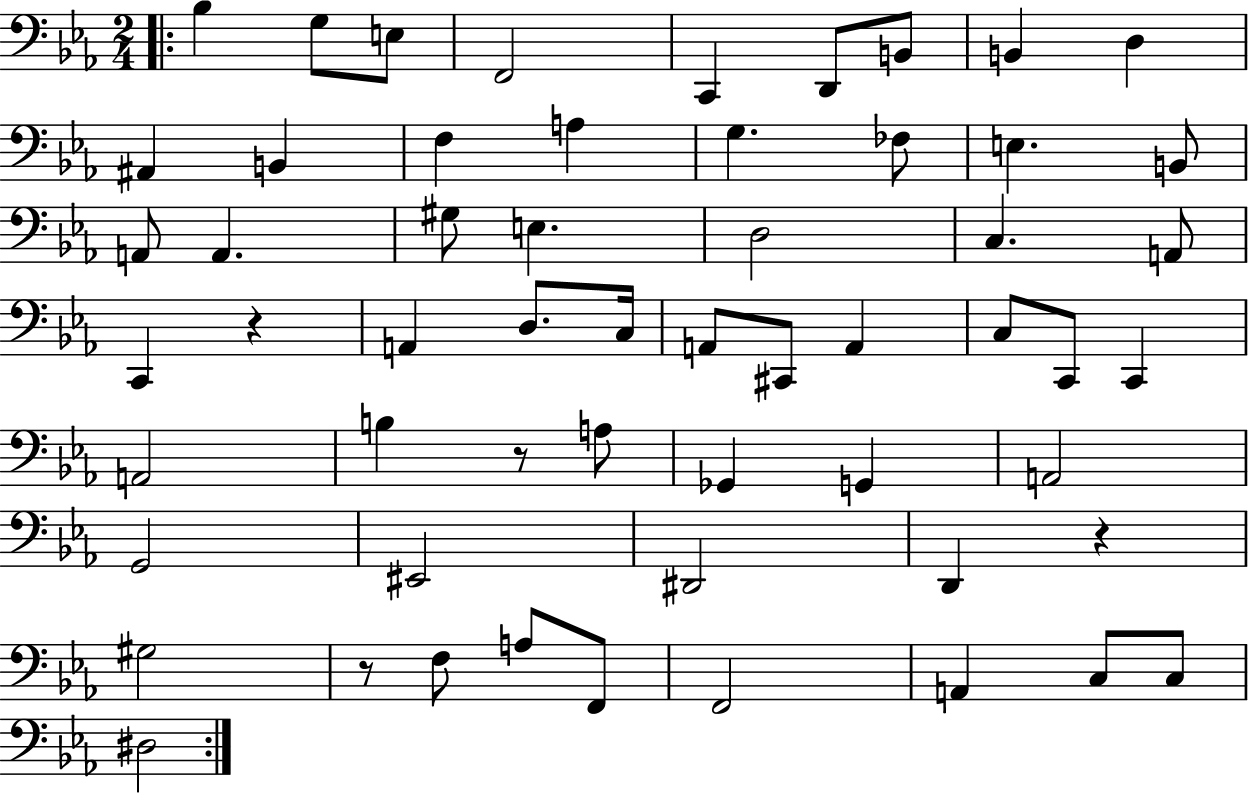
X:1
T:
M:2/4
L:1/8
K:Eb clef=bass
|: B,2 G, =E, | F,,4 | C,,2 D,, =B,, | =B,,2 D,2 |
^A,,2 =B,,2 | F,2 =A,2 | G,3 _F, | =E,3 =B,, |
=A,, =A,,3 | ^G, =E,3 | D,4 | C,3 =A,, |
C,,2 z2 | =A,,2 D,3/2 C,/2 | =A,, ^C,, =A,,2 | C, C,, C,,2 |
=A,,4 | =B,2 z =A, | _G,,2 =G,,2 | =A,,4 |
G,,4 | ^E,,4 | ^D,,4 | D,,2 z2 |
^G,4 | z F, =A, F,, | F,,4 | =A,,2 C, C, |
^D,4 :|